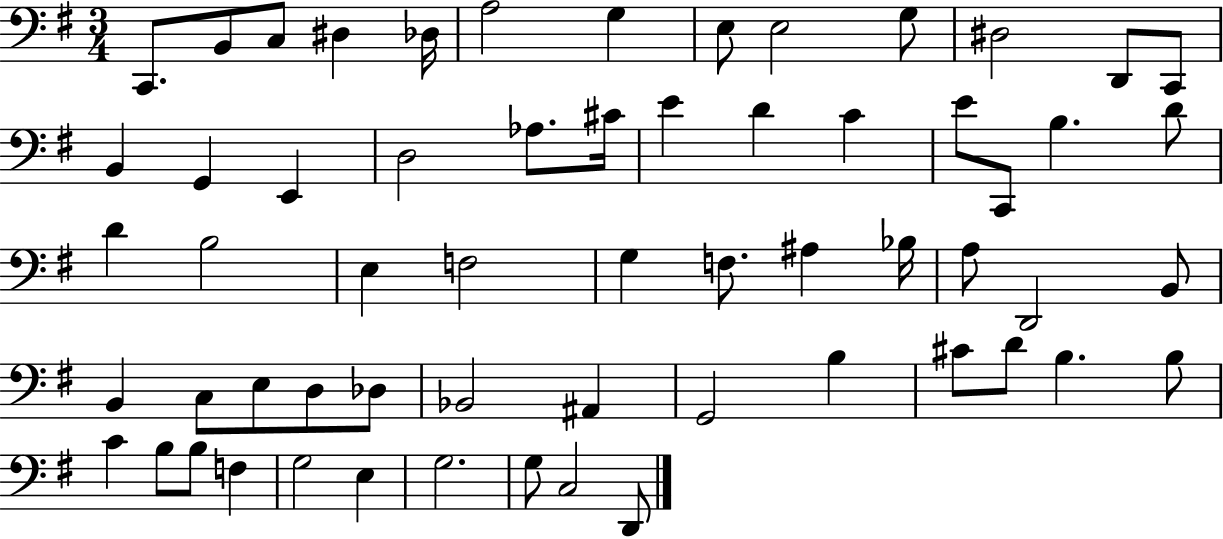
{
  \clef bass
  \numericTimeSignature
  \time 3/4
  \key g \major
  c,8. b,8 c8 dis4 des16 | a2 g4 | e8 e2 g8 | dis2 d,8 c,8 | \break b,4 g,4 e,4 | d2 aes8. cis'16 | e'4 d'4 c'4 | e'8 c,8 b4. d'8 | \break d'4 b2 | e4 f2 | g4 f8. ais4 bes16 | a8 d,2 b,8 | \break b,4 c8 e8 d8 des8 | bes,2 ais,4 | g,2 b4 | cis'8 d'8 b4. b8 | \break c'4 b8 b8 f4 | g2 e4 | g2. | g8 c2 d,8 | \break \bar "|."
}